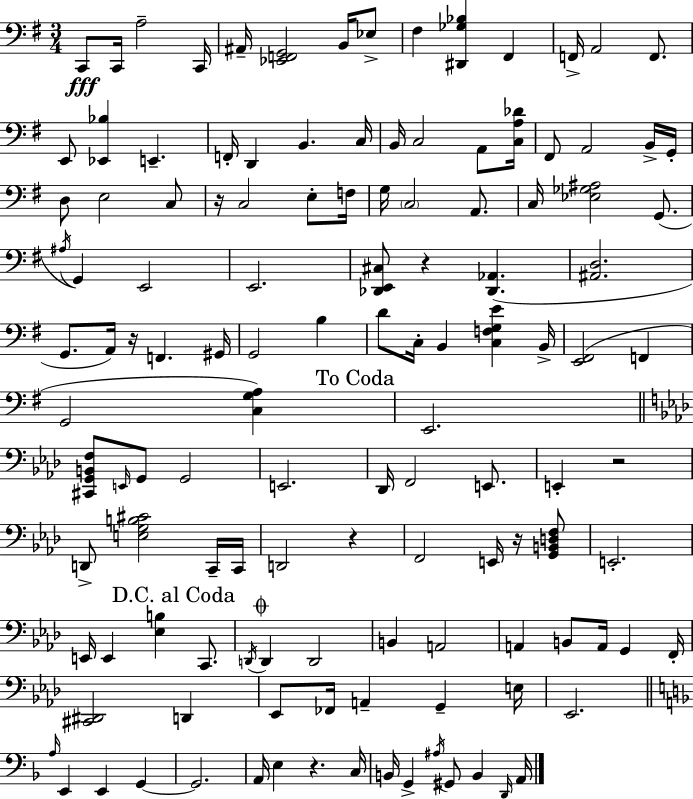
C2/e C2/s A3/h C2/s A#2/s [Eb2,F2,G2]/h B2/s Eb3/e F#3/q [D#2,Gb3,Bb3]/q F#2/q F2/s A2/h F2/e. E2/e [Eb2,Bb3]/q E2/q. F2/s D2/q B2/q. C3/s B2/s C3/h A2/e [C3,A3,Db4]/s F#2/e A2/h B2/s G2/s D3/e E3/h C3/e R/s C3/h E3/e F3/s G3/s C3/h A2/e. C3/s [Eb3,Gb3,A#3]/h G2/e. {A#3/s} G2/q E2/h E2/h. [Db2,E2,C#3]/e R/q [Db2,Ab2]/q. [A#2,D3]/h. G2/e. A2/s R/s F2/q. G#2/s G2/h B3/q D4/e C3/s B2/q [C3,F3,G3,E4]/q B2/s [E2,F#2]/h F2/q G2/h [C3,G3,A3]/q E2/h. [C#2,G2,B2,F3]/e {E2/s} G2/e G2/h E2/h. Db2/s F2/h E2/e. E2/q R/h D2/e [E3,G3,B3,C#4]/h C2/s C2/s D2/h R/q F2/h E2/s R/s [G2,B2,D3,F3]/e E2/h. E2/s E2/q [Eb3,B3]/q C2/e. {D2/s} D2/q D2/h B2/q A2/h A2/q B2/e A2/s G2/q F2/s [C#2,D#2]/h D2/q Eb2/e Fb2/s A2/q G2/q E3/s Eb2/h. {A3/s} E2/q E2/q G2/q G2/h. A2/s E3/q R/q. C3/s B2/s G2/q {A#3/s} G#2/e B2/q {D2/s} A2/s